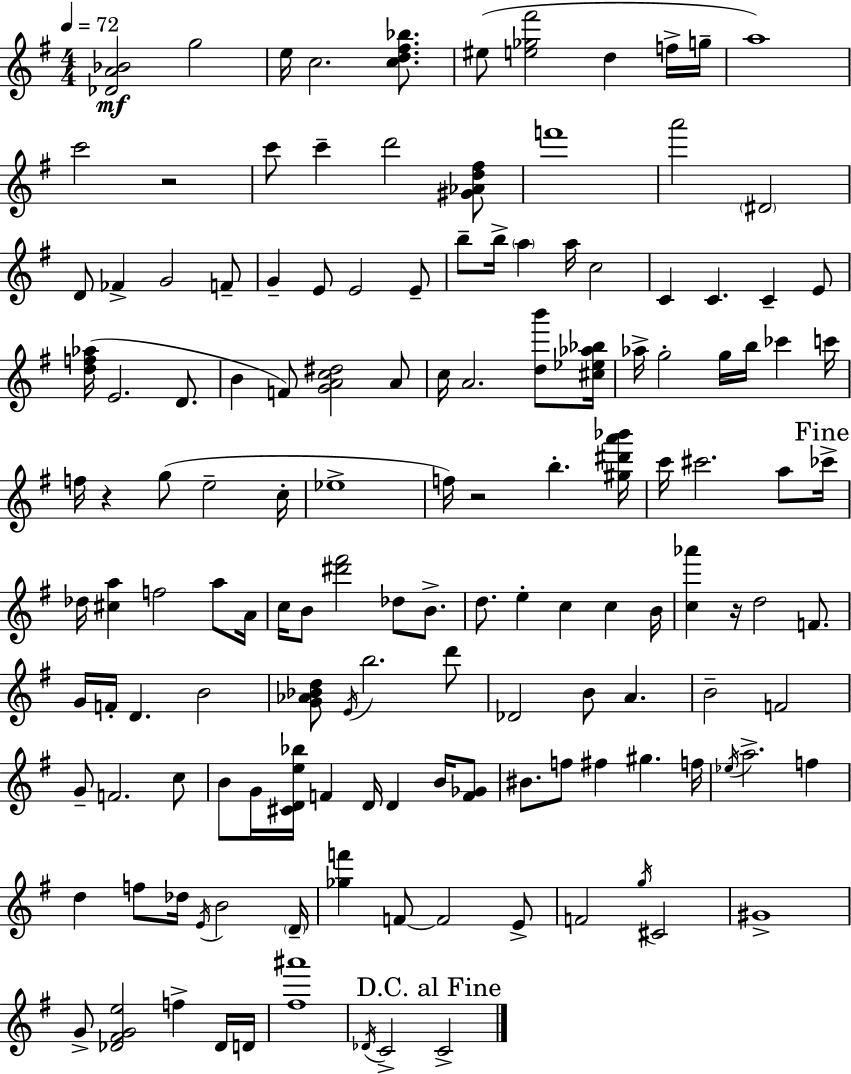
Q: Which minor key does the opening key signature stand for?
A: E minor